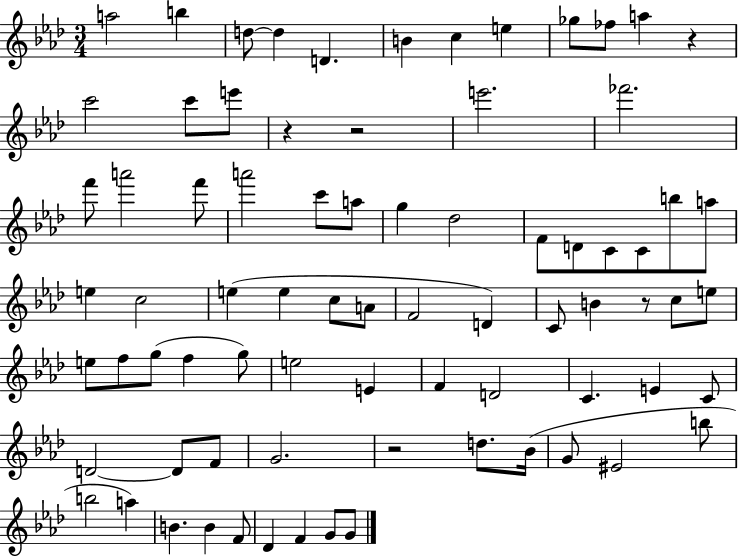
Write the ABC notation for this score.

X:1
T:
M:3/4
L:1/8
K:Ab
=a4 =b2 | =d- =d2 =D3 | =B2 c2 =e2 | _g _f =a2 z2 |
c'4 c' =e' | z2 z4 | =e'6 | _f'6 |
f' =a'4 f' | =a'4 c' =a | g2 d4 | F =D C C =b =a |
=e2 c4 | (=e2 =e2 c =A | F4 =D2) | C =B2 z c =e |
=e f (g f2 g) | =e4 =E2 | F2 =D4 | C3 =E2 C |
=D4- =D F | G6 | z4 =d3/2 (B/2 | G ^E4 =b |
=b4 =a2) | =B3 =B2 F | D2 F2 G G |]